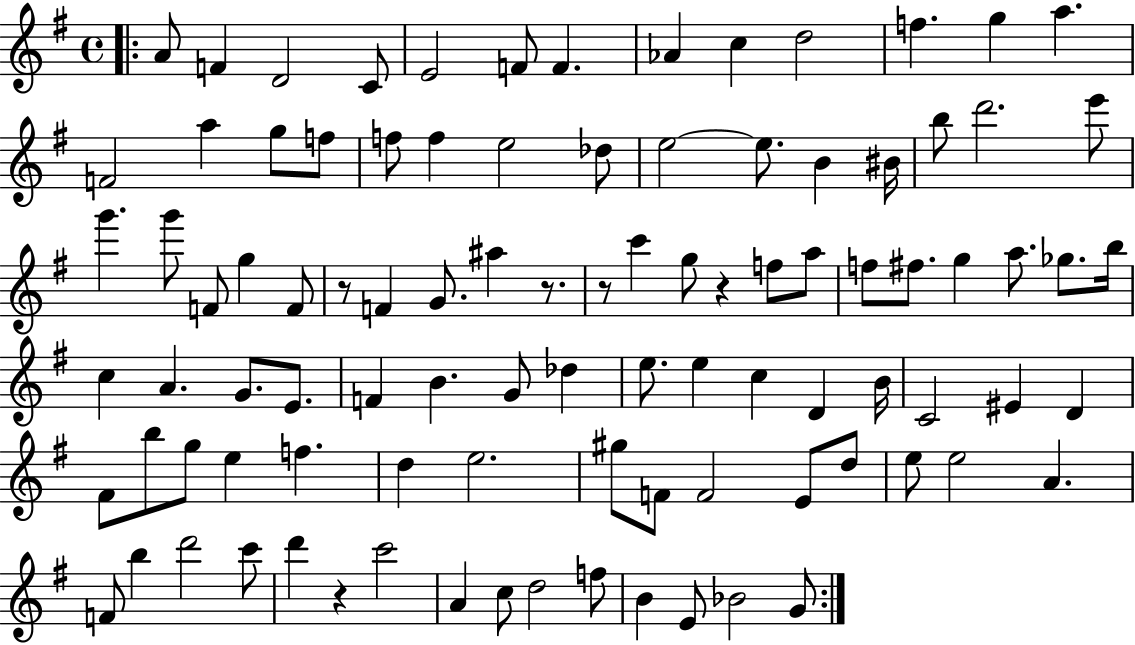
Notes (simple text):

A4/e F4/q D4/h C4/e E4/h F4/e F4/q. Ab4/q C5/q D5/h F5/q. G5/q A5/q. F4/h A5/q G5/e F5/e F5/e F5/q E5/h Db5/e E5/h E5/e. B4/q B#4/s B5/e D6/h. E6/e G6/q. G6/e F4/e G5/q F4/e R/e F4/q G4/e. A#5/q R/e. R/e C6/q G5/e R/q F5/e A5/e F5/e F#5/e. G5/q A5/e. Gb5/e. B5/s C5/q A4/q. G4/e. E4/e. F4/q B4/q. G4/e Db5/q E5/e. E5/q C5/q D4/q B4/s C4/h E#4/q D4/q F#4/e B5/e G5/e E5/q F5/q. D5/q E5/h. G#5/e F4/e F4/h E4/e D5/e E5/e E5/h A4/q. F4/e B5/q D6/h C6/e D6/q R/q C6/h A4/q C5/e D5/h F5/e B4/q E4/e Bb4/h G4/e